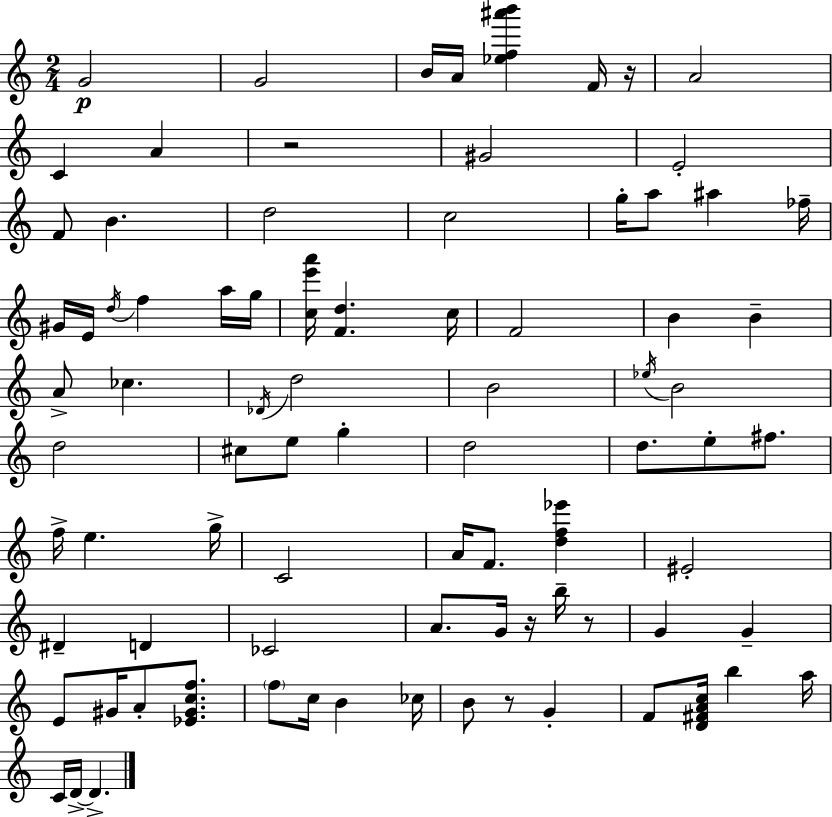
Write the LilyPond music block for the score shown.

{
  \clef treble
  \numericTimeSignature
  \time 2/4
  \key c \major
  g'2\p | g'2 | b'16 a'16 <ees'' f'' ais''' b'''>4 f'16 r16 | a'2 | \break c'4 a'4 | r2 | gis'2 | e'2-. | \break f'8 b'4. | d''2 | c''2 | g''16-. a''8 ais''4 fes''16-- | \break gis'16 e'16 \acciaccatura { d''16 } f''4 a''16 g''16 | <c'' e''' a'''>16 <f' d''>4. c''16 | f'2 | b'4 b'4-- | \break a'8-> ces''4. | \acciaccatura { des'16 } d''2 | b'2 | \acciaccatura { ees''16 } b'2 | \break d''2 | cis''8 e''8 g''4-. | d''2 | d''8. e''8-. fis''8. | \break f''16-> e''4. g''16-> | c'2 | a'16 f'8. <d'' f'' ees'''>4 | eis'2-. | \break dis'4-- d'4 | ces'2 | a'8. g'16 r16 b''16-- r8 | g'4 g'4-- | \break e'8 gis'16 a'8-. <ees' gis' c'' f''>8. | \parenthesize f''8 c''16 b'4 ces''16 | b'8 r8 g'4-. | f'8 <d' fis' a' c''>16 b''4 a''16 | \break c'16 d'16->~ d'4.-> | \bar "|."
}